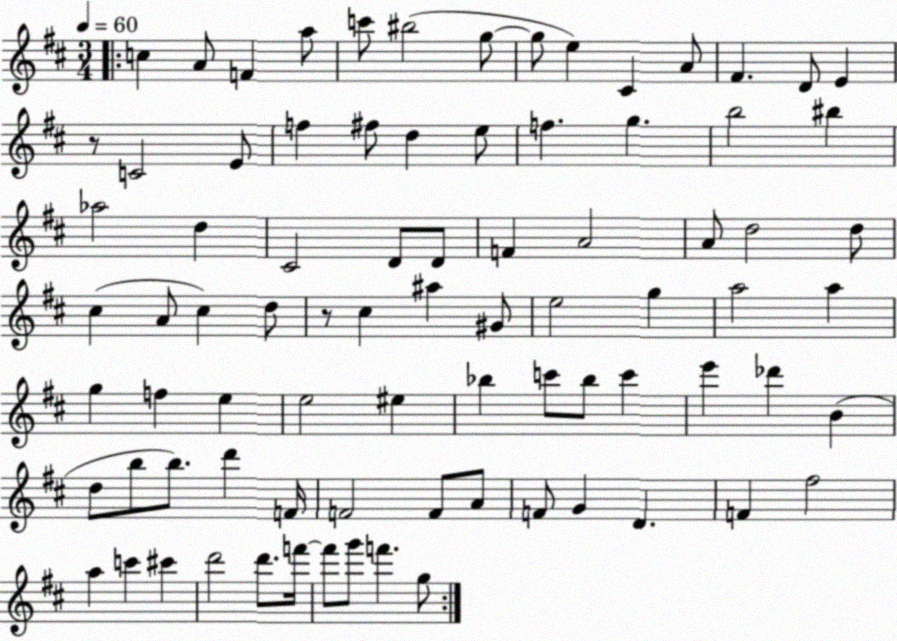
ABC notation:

X:1
T:
M:3/4
L:1/8
Q:1/4=60
K:D
|: =c2 A =F2 a | =c' (^b4 g- | g e2) C2 A | F3 D E2 |
z =C4 E | =f2 ^f d2 e | =f3 g3 | b4 ^b2 |
_a4 d2 | C4 D D | =F2 A4 | A d4 d |
(c2 A c2) d | z c2 ^a2 ^G | e4 g2 | a4 a2 |
g2 =f2 e2 | e4 ^e2 | _b2 =c' _b =c'2 | e'2 _d'2 (B2 |
d b b3/2) d'2 =F/2 | =F4 =F A | =F G2 D3 | =F2 ^f4 |
a2 =c'2 ^c'2 | d'4 d'3/2 =f'/2- | =f' g' =f'3 g :|